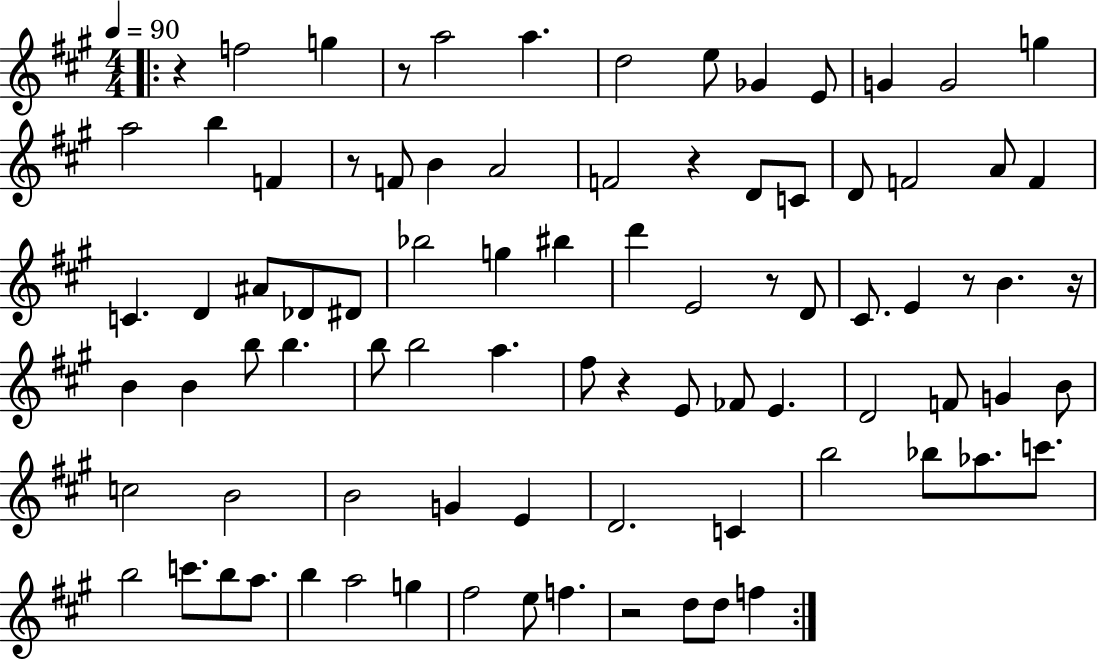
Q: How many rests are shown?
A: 9